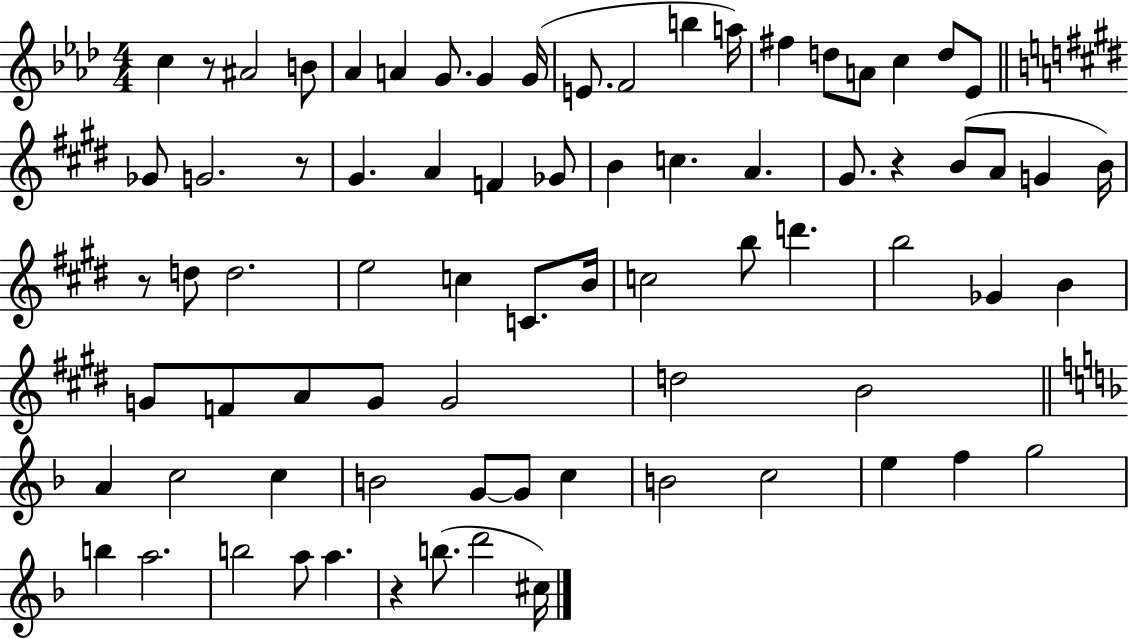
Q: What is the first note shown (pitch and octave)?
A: C5